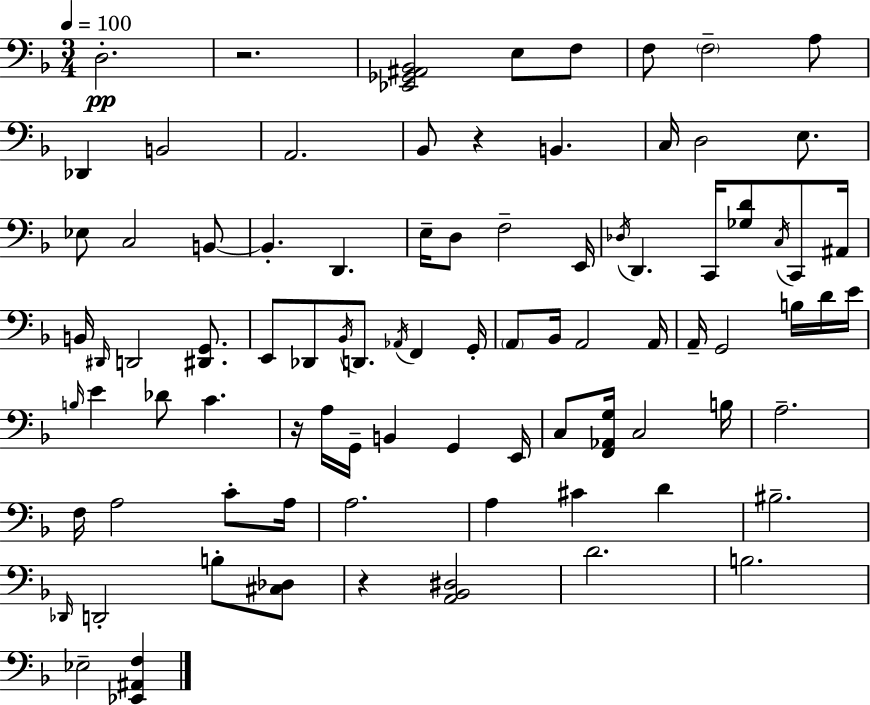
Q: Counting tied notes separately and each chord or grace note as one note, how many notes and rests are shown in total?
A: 87